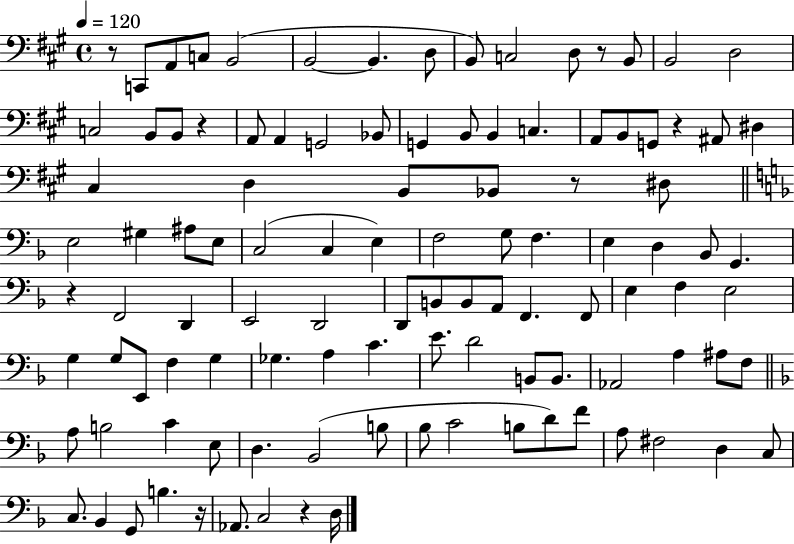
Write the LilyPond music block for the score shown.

{
  \clef bass
  \time 4/4
  \defaultTimeSignature
  \key a \major
  \tempo 4 = 120
  r8 c,8 a,8 c8 b,2( | b,2~ b,4. d8 | b,8) c2 d8 r8 b,8 | b,2 d2 | \break c2 b,8 b,8 r4 | a,8 a,4 g,2 bes,8 | g,4 b,8 b,4 c4. | a,8 b,8 g,8 r4 ais,8 dis4 | \break cis4 d4 b,8 bes,8 r8 dis8 | \bar "||" \break \key d \minor e2 gis4 ais8 e8 | c2( c4 e4) | f2 g8 f4. | e4 d4 bes,8 g,4. | \break r4 f,2 d,4 | e,2 d,2 | d,8 b,8 b,8 a,8 f,4. f,8 | e4 f4 e2 | \break g4 g8 e,8 f4 g4 | ges4. a4 c'4. | e'8. d'2 b,8 b,8. | aes,2 a4 ais8 f8 | \break \bar "||" \break \key f \major a8 b2 c'4 e8 | d4. bes,2( b8 | bes8 c'2 b8 d'8) f'8 | a8 fis2 d4 c8 | \break c8. bes,4 g,8 b4. r16 | aes,8. c2 r4 d16 | \bar "|."
}